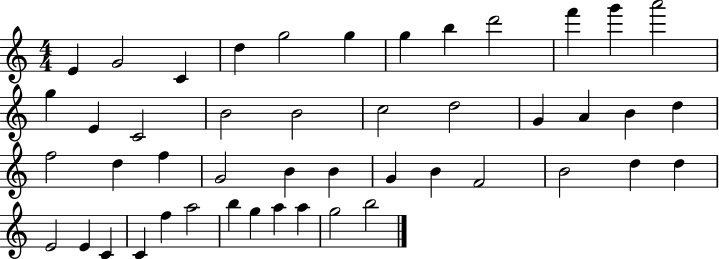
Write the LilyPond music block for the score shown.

{
  \clef treble
  \numericTimeSignature
  \time 4/4
  \key c \major
  e'4 g'2 c'4 | d''4 g''2 g''4 | g''4 b''4 d'''2 | f'''4 g'''4 a'''2 | \break g''4 e'4 c'2 | b'2 b'2 | c''2 d''2 | g'4 a'4 b'4 d''4 | \break f''2 d''4 f''4 | g'2 b'4 b'4 | g'4 b'4 f'2 | b'2 d''4 d''4 | \break e'2 e'4 c'4 | c'4 f''4 a''2 | b''4 g''4 a''4 a''4 | g''2 b''2 | \break \bar "|."
}